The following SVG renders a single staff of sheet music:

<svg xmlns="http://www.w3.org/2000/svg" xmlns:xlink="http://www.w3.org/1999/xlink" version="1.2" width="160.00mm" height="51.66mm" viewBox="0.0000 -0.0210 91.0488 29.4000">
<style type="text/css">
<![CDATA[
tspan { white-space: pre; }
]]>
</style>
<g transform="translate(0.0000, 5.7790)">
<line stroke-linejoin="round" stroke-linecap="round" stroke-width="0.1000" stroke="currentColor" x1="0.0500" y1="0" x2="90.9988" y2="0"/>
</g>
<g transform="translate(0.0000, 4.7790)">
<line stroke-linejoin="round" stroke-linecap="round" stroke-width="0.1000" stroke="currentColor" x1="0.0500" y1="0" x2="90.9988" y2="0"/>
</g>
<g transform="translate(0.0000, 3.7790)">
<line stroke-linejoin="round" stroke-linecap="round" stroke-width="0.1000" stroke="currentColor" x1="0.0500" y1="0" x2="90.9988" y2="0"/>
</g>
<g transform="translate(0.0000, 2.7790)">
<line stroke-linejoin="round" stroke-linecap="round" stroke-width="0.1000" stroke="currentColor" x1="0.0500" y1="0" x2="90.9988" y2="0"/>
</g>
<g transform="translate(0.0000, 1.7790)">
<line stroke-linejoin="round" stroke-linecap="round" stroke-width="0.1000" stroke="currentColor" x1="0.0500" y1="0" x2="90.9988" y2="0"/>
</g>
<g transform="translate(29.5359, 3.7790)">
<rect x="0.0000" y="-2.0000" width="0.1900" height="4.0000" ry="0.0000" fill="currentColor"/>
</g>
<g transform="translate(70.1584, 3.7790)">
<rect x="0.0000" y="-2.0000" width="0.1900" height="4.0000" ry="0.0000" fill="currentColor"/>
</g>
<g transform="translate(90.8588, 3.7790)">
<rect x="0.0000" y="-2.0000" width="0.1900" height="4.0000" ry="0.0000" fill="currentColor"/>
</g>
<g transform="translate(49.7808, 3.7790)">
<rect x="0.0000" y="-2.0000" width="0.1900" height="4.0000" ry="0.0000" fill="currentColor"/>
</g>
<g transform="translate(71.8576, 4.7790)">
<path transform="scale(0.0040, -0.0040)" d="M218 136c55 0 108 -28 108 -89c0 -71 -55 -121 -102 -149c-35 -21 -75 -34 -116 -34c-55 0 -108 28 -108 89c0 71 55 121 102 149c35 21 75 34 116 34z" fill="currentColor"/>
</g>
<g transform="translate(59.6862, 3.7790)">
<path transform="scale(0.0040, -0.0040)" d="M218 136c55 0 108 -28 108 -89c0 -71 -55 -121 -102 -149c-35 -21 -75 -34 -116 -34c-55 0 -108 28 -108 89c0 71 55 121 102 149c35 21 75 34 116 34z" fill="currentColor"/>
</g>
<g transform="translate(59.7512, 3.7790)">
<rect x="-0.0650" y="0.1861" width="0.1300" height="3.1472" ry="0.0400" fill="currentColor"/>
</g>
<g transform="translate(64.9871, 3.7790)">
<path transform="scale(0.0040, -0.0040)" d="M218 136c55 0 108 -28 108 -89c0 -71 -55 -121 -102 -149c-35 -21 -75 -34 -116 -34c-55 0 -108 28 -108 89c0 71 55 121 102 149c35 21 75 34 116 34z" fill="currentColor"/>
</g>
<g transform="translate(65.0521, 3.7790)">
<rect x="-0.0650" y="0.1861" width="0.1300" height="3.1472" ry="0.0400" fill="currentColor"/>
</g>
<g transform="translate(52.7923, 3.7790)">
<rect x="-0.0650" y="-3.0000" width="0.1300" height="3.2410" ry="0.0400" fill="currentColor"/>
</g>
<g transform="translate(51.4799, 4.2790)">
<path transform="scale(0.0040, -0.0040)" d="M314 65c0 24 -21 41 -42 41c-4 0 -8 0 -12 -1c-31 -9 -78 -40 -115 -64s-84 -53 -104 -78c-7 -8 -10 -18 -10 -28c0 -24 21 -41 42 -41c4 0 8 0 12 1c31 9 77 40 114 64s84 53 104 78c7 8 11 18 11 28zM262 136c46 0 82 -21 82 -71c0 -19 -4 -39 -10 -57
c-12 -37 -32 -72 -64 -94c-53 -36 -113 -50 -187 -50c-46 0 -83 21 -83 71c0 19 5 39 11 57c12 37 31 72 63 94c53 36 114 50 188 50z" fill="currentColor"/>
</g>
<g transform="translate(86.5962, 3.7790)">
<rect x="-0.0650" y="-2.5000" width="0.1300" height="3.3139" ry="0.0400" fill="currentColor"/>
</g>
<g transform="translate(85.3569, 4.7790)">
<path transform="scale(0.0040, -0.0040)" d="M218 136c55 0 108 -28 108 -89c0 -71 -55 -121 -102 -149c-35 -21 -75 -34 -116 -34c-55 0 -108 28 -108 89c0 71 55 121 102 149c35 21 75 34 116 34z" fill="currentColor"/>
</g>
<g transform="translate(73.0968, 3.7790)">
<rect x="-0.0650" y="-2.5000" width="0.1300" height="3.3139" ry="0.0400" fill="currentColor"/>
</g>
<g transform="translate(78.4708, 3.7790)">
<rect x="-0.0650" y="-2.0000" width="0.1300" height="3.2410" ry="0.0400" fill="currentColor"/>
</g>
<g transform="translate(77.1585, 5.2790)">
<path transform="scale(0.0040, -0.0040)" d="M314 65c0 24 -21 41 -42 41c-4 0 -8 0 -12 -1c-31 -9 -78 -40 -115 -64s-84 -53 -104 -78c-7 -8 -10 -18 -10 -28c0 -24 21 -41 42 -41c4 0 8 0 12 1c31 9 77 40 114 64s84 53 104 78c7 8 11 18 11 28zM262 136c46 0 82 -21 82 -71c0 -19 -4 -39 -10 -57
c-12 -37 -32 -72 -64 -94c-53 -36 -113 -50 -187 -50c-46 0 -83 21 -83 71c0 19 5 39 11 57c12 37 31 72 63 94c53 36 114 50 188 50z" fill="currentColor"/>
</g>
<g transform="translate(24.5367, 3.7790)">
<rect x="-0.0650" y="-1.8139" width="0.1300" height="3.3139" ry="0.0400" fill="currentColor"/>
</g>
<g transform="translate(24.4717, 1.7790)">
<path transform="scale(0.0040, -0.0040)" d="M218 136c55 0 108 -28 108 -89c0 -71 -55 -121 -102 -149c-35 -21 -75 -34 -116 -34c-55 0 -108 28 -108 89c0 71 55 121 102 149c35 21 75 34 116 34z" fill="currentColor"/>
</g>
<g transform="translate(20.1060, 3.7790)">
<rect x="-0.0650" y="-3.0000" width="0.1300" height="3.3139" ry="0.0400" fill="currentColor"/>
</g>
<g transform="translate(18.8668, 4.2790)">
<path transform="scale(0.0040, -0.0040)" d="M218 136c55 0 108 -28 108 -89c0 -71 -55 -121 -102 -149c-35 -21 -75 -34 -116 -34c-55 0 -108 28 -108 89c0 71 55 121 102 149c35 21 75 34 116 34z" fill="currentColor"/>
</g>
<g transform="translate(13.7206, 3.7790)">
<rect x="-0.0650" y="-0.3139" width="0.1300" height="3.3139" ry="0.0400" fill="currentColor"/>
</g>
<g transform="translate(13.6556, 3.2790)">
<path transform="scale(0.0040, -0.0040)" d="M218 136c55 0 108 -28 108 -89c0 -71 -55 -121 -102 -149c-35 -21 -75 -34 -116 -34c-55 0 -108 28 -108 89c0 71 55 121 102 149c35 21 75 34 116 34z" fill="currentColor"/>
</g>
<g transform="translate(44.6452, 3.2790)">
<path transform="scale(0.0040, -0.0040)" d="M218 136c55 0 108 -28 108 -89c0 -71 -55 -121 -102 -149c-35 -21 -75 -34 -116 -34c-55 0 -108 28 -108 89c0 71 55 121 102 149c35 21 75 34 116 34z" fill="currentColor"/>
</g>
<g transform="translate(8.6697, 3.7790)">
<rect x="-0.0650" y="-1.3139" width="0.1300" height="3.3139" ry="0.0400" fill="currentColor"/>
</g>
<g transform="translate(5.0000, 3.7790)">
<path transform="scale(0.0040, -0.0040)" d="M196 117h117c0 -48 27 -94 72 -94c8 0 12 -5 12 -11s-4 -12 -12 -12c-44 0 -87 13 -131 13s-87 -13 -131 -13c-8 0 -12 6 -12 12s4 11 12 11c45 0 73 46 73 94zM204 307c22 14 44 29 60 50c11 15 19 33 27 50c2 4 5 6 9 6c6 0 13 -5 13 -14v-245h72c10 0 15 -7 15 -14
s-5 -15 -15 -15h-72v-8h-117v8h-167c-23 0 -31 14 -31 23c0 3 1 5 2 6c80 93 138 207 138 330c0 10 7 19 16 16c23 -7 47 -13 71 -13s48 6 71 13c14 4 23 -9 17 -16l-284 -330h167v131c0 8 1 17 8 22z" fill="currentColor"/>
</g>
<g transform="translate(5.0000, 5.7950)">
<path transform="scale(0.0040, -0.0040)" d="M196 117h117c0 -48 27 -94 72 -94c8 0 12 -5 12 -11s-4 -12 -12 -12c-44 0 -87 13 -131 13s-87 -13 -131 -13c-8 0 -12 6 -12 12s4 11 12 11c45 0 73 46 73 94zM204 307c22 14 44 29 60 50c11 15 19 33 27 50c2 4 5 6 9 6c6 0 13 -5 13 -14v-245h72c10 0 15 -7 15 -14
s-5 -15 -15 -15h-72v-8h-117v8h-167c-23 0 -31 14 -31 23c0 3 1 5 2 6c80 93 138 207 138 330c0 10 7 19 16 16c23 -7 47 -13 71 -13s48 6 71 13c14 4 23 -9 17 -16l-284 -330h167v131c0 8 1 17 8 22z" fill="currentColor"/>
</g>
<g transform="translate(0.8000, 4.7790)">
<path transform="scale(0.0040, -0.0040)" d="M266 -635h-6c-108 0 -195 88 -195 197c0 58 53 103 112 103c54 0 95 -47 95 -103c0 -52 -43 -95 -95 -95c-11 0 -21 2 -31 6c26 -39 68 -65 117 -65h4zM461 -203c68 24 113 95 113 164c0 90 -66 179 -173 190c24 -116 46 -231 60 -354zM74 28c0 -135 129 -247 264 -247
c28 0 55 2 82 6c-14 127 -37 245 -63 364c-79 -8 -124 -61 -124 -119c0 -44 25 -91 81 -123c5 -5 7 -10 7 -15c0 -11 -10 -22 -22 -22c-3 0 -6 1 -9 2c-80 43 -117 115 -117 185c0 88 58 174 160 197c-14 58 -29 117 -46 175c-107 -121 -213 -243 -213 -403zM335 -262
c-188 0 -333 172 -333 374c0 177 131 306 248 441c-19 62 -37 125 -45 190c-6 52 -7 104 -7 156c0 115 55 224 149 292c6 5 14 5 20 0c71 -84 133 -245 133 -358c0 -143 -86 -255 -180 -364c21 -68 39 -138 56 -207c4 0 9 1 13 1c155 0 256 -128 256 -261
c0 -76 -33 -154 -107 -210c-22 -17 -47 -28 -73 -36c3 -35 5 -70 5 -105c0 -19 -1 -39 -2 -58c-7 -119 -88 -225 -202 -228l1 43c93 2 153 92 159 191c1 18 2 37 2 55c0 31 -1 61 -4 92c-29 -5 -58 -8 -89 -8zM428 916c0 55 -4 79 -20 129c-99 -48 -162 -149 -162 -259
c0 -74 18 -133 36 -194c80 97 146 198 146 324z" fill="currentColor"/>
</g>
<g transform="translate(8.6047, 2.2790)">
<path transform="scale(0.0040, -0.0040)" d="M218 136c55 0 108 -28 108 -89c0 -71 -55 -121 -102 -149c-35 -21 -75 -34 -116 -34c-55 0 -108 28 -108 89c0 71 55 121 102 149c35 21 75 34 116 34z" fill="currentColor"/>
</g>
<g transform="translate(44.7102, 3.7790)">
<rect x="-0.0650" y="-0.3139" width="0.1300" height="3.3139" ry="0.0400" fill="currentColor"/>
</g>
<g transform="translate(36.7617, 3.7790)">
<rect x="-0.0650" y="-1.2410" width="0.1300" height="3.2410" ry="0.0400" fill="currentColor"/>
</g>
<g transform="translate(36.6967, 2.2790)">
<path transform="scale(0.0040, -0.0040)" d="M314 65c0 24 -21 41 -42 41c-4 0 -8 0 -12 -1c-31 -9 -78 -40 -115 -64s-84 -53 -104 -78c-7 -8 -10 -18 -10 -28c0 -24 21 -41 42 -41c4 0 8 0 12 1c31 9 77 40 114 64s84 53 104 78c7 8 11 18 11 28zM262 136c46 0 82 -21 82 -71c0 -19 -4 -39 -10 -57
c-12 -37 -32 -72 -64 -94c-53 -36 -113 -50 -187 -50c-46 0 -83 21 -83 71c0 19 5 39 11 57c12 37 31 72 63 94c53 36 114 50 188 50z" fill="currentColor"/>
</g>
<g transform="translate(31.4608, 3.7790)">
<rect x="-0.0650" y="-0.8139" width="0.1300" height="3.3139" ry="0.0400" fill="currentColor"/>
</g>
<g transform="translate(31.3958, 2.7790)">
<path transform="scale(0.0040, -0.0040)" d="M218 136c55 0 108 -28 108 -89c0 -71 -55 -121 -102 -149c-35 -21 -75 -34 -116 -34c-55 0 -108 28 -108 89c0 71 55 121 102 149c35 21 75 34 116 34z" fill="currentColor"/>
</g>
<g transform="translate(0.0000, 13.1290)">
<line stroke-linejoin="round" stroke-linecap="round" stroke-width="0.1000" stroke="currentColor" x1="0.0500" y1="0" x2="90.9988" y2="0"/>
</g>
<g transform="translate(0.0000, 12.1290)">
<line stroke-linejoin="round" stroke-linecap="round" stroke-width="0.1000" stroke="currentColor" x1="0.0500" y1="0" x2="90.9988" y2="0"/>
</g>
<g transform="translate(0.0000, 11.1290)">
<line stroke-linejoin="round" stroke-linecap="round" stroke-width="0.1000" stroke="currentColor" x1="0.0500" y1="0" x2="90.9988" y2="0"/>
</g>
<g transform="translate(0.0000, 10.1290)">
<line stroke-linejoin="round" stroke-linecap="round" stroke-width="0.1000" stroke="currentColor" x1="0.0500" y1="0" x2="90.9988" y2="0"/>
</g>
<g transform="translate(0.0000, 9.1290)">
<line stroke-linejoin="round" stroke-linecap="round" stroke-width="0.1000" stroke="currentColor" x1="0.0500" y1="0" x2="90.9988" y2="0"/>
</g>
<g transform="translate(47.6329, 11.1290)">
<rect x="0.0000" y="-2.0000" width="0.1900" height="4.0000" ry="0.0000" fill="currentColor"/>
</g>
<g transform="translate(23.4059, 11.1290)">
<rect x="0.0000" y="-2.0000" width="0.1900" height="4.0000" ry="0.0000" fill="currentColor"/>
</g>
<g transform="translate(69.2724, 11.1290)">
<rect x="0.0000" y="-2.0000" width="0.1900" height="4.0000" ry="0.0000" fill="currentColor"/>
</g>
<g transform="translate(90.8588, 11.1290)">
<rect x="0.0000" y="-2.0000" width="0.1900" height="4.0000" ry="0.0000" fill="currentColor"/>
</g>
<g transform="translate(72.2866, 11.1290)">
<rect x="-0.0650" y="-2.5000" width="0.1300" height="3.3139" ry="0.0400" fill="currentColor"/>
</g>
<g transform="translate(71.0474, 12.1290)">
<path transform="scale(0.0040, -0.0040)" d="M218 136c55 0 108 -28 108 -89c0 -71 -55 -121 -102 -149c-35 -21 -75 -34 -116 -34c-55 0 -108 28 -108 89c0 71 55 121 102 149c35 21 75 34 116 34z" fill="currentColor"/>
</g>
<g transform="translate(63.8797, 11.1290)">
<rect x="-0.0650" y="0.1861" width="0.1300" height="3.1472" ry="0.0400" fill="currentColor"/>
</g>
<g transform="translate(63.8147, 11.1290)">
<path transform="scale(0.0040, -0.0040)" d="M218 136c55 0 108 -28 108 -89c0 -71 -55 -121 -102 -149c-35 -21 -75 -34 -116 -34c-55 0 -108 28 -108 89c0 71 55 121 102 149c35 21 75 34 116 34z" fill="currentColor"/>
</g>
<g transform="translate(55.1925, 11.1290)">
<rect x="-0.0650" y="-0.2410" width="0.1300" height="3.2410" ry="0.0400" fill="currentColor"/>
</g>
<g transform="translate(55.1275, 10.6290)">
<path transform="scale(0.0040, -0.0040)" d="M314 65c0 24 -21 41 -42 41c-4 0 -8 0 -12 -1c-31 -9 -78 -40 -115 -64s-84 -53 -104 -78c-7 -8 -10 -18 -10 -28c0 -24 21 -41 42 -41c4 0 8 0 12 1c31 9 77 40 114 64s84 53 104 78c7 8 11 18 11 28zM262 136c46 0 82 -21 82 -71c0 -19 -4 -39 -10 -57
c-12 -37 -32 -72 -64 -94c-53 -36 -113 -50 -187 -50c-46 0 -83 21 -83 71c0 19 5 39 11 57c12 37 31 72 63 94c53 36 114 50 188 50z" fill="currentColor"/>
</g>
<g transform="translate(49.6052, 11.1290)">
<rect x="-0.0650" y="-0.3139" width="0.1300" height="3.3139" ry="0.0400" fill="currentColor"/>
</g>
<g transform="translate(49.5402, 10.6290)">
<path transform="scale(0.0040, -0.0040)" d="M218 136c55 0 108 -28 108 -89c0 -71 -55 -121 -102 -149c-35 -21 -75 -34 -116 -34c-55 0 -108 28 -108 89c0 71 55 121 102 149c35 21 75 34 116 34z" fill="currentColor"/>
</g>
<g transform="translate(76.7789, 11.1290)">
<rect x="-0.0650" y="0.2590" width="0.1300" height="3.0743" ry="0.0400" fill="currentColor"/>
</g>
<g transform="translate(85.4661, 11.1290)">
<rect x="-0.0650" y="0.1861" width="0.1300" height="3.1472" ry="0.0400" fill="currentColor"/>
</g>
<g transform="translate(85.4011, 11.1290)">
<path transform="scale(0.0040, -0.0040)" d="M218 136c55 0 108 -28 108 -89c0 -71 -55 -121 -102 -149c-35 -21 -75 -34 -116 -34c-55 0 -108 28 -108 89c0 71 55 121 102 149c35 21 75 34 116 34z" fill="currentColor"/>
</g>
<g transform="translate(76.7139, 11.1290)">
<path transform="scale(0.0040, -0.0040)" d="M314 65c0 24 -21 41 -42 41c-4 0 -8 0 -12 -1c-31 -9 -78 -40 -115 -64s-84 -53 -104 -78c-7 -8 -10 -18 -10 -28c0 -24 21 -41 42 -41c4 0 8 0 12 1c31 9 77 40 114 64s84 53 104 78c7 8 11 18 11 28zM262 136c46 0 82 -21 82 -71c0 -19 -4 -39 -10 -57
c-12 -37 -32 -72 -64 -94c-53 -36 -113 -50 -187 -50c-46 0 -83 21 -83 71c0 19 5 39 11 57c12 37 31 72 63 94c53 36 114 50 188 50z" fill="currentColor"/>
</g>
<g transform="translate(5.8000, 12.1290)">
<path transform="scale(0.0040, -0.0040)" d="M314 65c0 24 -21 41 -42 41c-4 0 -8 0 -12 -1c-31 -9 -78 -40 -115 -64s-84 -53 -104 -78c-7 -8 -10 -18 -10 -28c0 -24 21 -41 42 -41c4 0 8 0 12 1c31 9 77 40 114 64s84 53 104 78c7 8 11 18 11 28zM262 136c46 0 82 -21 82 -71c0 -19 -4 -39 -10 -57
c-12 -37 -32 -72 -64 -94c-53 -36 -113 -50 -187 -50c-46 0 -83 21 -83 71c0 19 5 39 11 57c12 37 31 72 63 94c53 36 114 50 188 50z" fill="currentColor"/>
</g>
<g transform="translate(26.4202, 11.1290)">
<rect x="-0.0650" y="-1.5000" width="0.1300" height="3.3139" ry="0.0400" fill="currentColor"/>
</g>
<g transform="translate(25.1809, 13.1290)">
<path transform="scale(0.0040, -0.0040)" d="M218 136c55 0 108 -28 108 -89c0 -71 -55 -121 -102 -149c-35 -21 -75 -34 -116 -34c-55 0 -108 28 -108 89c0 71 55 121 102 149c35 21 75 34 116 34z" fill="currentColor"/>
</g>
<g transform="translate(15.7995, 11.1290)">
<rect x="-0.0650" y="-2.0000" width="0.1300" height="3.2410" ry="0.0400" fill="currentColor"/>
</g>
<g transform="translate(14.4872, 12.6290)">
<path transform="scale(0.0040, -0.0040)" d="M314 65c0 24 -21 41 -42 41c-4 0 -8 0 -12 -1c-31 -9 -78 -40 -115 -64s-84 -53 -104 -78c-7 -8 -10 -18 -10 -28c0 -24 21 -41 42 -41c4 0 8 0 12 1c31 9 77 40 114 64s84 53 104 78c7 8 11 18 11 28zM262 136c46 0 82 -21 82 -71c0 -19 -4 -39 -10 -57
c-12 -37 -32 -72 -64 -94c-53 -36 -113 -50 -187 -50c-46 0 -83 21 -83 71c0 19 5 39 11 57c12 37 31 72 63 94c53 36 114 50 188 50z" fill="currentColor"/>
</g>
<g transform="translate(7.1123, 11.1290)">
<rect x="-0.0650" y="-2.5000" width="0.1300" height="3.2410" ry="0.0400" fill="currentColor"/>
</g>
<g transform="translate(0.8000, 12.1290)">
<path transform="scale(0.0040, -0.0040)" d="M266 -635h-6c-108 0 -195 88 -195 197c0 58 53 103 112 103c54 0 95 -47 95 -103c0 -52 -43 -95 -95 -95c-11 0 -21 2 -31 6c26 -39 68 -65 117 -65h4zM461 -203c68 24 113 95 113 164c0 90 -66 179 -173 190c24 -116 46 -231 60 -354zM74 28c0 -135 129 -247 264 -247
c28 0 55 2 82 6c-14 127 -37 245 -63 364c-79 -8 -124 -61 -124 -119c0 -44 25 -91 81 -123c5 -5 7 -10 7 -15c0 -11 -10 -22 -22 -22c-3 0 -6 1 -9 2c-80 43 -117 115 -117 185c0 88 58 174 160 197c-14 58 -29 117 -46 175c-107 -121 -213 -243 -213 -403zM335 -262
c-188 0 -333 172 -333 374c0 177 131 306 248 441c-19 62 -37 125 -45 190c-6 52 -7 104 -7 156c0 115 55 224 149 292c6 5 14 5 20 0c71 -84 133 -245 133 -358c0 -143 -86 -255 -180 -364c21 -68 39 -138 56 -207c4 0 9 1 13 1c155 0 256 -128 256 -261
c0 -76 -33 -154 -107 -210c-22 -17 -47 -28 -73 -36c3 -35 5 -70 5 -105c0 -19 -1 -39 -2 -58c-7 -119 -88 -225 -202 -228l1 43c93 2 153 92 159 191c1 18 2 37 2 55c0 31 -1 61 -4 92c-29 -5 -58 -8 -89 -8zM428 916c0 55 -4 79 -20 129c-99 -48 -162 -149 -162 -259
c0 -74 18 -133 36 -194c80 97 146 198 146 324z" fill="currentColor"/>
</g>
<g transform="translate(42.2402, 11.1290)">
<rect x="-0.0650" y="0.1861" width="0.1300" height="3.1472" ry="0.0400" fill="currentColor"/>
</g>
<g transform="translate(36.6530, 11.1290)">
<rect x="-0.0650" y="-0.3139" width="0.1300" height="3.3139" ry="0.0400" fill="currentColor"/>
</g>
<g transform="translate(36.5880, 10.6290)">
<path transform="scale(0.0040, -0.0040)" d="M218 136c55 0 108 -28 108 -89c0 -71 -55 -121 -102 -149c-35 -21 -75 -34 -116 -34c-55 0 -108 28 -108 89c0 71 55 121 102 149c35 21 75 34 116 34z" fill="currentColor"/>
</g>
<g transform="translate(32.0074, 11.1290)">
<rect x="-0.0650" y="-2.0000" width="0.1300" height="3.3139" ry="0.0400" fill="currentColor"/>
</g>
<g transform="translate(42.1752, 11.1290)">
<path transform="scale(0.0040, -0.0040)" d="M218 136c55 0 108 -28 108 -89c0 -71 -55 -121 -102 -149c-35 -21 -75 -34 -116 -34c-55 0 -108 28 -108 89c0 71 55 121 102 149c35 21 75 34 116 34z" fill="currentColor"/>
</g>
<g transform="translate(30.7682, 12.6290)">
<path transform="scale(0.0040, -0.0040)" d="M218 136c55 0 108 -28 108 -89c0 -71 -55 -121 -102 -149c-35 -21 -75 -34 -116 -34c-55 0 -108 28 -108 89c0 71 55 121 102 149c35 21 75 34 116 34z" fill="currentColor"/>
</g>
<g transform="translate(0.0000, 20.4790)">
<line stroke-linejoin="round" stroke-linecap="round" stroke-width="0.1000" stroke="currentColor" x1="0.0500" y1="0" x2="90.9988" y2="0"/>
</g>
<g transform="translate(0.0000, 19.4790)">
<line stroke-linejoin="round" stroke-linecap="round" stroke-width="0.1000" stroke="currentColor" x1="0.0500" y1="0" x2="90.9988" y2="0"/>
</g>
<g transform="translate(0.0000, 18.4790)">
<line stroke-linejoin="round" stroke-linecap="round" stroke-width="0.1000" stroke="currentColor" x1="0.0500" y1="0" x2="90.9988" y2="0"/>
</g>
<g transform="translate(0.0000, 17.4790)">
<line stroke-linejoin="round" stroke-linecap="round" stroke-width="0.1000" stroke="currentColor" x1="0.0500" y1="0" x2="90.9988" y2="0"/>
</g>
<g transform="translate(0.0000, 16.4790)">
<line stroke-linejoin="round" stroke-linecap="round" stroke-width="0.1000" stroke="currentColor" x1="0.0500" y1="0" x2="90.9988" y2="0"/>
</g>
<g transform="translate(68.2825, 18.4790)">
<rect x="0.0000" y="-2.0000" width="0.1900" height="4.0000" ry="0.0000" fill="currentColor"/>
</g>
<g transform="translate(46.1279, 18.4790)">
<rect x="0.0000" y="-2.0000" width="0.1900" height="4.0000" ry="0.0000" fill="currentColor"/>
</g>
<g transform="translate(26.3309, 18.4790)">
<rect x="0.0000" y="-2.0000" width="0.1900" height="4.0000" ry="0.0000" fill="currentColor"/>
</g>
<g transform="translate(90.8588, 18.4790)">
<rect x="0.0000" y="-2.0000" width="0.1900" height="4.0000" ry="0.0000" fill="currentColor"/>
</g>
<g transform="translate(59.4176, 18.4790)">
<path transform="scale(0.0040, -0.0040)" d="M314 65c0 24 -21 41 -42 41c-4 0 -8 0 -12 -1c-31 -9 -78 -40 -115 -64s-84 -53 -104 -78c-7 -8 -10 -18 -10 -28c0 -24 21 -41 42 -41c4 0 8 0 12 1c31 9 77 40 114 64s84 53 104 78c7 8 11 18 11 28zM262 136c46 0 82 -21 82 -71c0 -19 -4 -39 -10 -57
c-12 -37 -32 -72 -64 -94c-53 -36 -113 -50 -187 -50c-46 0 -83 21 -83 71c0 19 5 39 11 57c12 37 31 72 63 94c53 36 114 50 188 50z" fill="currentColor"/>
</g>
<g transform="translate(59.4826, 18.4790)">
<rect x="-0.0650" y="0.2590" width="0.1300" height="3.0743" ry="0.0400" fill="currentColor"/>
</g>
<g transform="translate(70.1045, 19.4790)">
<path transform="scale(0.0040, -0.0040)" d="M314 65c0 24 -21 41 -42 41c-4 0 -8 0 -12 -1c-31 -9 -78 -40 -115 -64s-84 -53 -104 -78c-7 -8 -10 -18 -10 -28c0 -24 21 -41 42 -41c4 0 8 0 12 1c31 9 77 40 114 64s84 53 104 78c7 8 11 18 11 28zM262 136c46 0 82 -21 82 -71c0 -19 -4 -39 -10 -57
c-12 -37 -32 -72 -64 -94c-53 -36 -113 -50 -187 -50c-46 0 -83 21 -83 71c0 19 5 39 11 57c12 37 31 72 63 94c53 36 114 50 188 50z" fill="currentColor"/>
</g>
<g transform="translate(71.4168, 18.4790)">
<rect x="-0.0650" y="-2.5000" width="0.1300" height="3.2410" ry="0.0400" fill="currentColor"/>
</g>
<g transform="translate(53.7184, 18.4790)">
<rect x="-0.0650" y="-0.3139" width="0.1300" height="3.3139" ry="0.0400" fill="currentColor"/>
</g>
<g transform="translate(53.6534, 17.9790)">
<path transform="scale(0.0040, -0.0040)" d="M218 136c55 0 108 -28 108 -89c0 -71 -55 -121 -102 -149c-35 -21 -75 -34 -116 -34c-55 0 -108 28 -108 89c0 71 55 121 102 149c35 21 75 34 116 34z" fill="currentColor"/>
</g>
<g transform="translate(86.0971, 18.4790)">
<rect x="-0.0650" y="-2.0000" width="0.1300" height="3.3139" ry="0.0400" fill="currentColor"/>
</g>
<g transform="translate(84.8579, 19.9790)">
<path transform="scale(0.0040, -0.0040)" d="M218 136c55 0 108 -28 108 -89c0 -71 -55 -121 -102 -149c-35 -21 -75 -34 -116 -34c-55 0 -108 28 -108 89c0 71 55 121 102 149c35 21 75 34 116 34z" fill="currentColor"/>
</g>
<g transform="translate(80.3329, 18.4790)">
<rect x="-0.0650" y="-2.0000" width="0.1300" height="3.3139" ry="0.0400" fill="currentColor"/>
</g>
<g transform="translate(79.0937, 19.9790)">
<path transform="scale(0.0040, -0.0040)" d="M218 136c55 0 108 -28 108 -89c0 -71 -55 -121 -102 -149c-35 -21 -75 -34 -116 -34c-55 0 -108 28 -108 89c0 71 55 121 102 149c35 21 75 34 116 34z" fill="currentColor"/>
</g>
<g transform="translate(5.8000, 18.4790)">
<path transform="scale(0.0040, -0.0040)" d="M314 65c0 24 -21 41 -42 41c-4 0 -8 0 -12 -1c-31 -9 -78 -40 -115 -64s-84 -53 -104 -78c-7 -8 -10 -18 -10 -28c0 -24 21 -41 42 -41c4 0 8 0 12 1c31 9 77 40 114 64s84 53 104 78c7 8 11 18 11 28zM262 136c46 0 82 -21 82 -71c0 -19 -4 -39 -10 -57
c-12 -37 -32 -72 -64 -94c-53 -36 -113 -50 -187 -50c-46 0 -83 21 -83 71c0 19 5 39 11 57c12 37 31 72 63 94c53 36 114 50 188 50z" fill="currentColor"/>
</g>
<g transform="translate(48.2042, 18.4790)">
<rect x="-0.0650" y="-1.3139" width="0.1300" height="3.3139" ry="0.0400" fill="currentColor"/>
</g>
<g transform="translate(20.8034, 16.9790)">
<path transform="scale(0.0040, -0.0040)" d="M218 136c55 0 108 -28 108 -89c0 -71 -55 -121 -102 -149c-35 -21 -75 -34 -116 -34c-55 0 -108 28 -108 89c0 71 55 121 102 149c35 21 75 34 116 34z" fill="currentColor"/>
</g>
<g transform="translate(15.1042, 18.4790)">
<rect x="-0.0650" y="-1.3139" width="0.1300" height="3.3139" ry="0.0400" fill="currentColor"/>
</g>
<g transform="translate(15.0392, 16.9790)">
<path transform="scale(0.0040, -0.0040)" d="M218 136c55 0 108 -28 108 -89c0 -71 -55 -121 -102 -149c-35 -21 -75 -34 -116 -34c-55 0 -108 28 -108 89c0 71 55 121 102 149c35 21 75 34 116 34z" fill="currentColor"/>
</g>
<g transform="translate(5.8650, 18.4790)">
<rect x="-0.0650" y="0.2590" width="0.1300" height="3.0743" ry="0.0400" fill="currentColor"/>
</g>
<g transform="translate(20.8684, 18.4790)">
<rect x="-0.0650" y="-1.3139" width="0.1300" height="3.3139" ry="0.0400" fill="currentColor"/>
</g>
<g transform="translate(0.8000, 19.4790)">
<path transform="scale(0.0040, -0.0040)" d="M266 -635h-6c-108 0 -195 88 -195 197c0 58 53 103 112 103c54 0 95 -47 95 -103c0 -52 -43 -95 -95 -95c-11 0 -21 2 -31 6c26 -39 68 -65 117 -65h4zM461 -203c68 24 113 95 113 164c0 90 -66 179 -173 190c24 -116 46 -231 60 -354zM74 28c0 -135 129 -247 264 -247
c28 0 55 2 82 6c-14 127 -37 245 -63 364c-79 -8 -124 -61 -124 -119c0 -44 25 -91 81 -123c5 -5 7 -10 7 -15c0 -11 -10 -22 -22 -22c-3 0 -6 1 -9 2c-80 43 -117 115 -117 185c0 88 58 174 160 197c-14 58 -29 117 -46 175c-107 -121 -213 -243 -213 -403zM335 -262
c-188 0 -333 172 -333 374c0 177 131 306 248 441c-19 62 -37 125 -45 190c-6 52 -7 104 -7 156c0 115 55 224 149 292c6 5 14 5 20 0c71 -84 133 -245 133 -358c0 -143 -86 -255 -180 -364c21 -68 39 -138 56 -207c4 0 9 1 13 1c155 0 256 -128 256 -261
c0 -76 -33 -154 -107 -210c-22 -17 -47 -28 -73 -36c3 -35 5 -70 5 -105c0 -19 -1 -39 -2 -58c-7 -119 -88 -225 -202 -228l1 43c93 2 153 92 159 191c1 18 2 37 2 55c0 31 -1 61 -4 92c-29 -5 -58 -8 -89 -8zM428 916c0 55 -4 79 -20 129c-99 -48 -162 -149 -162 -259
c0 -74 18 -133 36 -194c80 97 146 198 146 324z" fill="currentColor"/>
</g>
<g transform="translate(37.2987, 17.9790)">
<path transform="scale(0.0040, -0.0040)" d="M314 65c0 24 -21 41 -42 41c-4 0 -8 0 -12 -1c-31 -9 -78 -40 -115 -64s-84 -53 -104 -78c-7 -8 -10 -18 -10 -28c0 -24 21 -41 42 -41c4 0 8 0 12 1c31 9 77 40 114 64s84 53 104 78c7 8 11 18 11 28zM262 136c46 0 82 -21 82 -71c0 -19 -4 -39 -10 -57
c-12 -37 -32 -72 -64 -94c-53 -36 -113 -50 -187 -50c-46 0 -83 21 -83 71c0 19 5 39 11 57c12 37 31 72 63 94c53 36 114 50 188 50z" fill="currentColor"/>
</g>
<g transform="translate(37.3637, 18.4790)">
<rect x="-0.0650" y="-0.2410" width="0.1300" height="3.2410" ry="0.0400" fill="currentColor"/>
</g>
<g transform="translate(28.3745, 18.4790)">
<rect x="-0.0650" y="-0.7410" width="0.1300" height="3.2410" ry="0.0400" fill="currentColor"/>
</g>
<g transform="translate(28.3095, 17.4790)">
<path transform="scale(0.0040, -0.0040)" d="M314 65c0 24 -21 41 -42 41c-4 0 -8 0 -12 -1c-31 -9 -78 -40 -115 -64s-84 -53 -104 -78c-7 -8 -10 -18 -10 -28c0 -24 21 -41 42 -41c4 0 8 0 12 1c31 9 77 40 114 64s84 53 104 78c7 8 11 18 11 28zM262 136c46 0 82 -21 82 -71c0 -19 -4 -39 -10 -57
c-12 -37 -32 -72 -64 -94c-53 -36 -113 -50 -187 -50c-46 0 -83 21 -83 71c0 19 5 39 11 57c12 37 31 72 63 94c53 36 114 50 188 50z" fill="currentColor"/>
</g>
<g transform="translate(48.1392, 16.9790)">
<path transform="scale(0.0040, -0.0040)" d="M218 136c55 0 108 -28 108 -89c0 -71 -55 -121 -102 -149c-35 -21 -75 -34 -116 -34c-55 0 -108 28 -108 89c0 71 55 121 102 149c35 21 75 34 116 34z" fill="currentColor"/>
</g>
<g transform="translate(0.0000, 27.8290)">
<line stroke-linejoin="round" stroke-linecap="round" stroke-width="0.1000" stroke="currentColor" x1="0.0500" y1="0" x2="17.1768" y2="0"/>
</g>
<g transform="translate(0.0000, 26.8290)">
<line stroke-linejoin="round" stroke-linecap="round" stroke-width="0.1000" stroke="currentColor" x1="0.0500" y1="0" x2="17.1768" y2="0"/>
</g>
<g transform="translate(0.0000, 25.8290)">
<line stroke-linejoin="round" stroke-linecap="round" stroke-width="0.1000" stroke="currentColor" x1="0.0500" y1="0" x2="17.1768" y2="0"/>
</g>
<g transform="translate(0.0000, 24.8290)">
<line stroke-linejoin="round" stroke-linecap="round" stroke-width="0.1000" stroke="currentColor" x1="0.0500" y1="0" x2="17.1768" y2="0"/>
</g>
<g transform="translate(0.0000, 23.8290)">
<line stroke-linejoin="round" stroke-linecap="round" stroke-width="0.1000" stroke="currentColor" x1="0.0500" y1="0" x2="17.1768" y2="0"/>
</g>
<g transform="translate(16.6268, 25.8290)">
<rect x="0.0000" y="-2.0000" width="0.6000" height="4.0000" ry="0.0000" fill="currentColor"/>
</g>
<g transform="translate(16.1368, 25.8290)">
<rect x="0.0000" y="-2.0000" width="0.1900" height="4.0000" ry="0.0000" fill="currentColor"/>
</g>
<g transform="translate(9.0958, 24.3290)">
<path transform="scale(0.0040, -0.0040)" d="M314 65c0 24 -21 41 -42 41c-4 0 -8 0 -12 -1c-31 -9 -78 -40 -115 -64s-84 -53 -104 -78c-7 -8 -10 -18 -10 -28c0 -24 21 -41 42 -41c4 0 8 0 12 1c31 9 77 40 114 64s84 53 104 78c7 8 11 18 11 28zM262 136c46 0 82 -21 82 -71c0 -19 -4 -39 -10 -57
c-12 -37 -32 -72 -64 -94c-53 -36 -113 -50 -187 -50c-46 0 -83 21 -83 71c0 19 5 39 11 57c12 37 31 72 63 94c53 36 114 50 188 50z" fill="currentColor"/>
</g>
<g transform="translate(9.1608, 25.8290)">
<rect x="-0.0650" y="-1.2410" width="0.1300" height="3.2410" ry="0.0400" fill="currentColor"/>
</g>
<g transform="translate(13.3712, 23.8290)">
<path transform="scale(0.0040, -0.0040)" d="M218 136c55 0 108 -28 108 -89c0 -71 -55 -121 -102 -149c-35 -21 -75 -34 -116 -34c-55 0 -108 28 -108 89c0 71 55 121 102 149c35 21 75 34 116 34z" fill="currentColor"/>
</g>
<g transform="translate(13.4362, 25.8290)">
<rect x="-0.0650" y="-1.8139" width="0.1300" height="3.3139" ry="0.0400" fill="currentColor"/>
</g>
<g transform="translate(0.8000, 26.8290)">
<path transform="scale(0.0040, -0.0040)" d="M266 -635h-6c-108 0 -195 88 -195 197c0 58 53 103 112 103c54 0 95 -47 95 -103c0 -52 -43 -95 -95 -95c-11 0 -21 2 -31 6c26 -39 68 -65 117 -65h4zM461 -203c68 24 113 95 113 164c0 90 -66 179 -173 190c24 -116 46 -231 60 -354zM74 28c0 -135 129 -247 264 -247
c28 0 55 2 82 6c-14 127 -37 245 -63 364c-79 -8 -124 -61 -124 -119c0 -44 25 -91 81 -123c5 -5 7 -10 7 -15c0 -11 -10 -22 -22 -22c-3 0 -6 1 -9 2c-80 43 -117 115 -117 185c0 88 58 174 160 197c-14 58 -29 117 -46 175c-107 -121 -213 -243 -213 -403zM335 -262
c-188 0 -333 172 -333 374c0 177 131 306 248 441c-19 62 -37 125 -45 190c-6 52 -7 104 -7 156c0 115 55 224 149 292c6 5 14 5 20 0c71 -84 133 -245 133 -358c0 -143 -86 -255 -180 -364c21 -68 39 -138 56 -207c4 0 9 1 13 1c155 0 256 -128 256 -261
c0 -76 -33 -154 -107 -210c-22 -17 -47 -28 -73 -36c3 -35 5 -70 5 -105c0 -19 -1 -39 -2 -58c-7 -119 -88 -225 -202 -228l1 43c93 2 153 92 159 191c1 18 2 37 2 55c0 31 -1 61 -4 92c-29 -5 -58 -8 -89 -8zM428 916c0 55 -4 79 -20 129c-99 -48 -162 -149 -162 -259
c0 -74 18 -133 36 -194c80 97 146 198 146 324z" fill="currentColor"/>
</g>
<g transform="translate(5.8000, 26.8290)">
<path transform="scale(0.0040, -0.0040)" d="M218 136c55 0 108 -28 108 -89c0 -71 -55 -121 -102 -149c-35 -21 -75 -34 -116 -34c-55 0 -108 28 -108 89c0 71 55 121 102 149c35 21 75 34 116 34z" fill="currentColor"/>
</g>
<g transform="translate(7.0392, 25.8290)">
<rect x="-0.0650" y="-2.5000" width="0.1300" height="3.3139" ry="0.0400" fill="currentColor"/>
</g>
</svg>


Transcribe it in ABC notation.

X:1
T:
M:4/4
L:1/8
K:C
e2 c2 A2 f2 | d2 e4 c2 | A4 B2 B2 | G2 F4 G2 |
G4 F4 | E2 F2 c2 B2 | c2 c4 B2 | G2 B4 B2 |
B4 e2 e2 | d4 c4 | e2 c2 B4 | G4 F2 F2 |
G2 e4 f2 |]